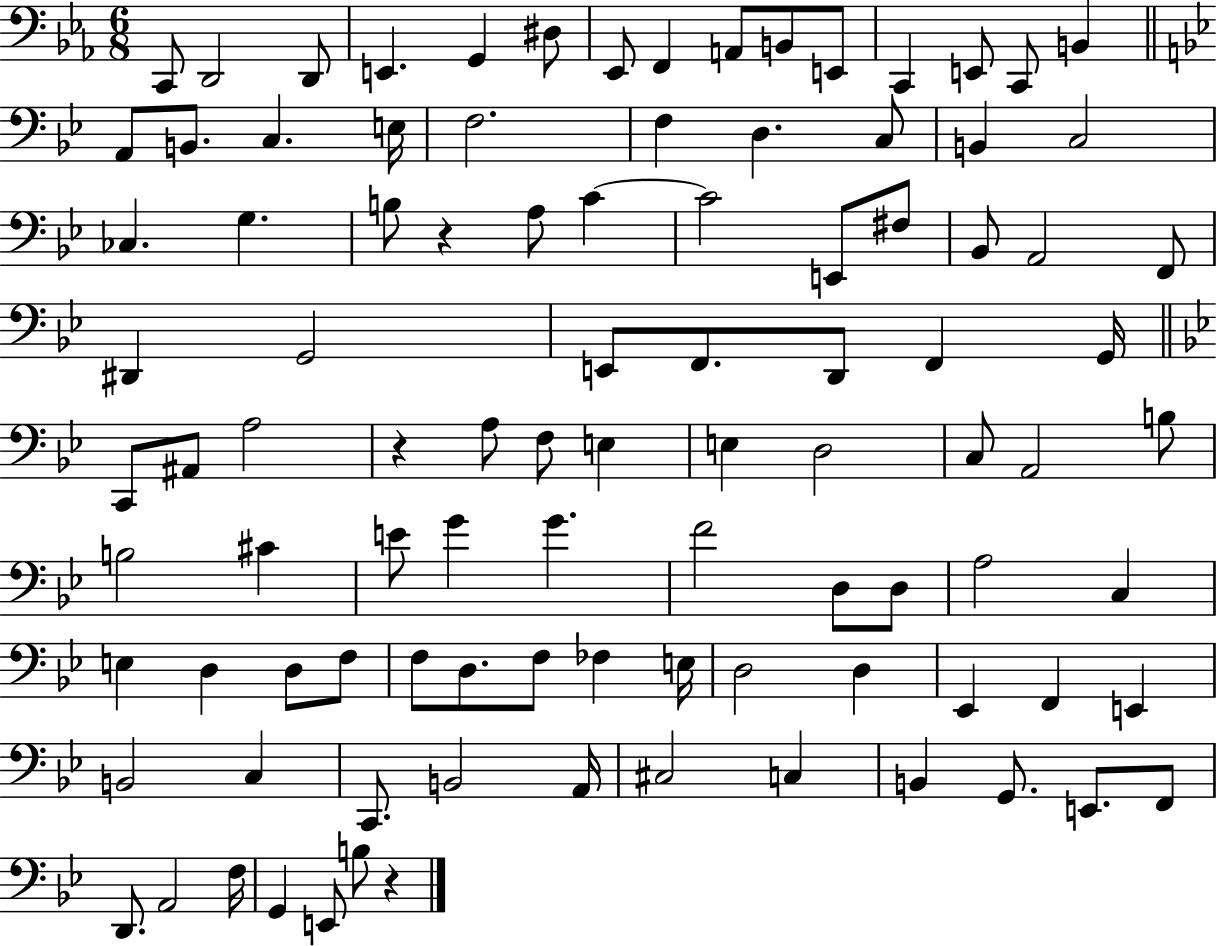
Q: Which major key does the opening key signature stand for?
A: Eb major